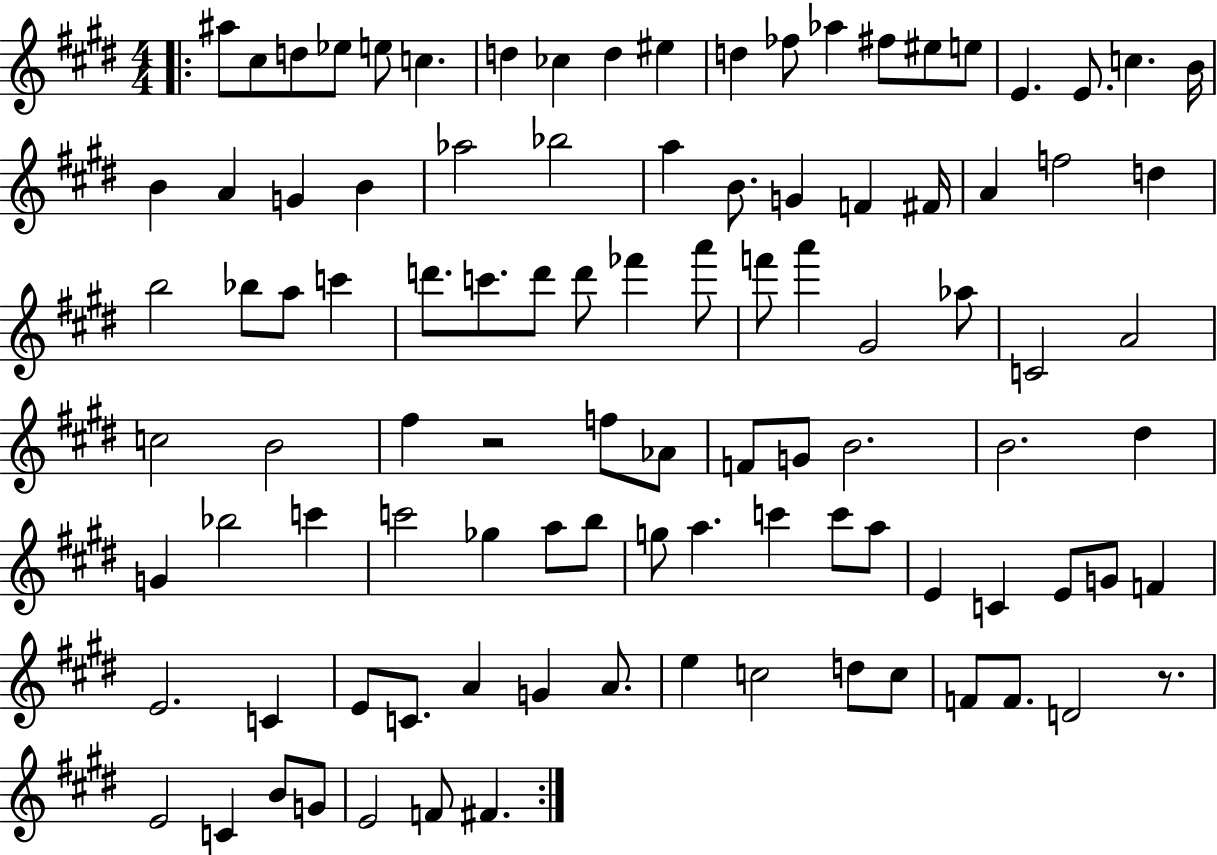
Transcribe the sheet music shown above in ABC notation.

X:1
T:
M:4/4
L:1/8
K:E
|: ^a c =d _e =e =c3 | =d2 _c2 =d2 ^e2 | =d2 _f _a2 ^f ^e =e | E3 E3/2 =c3 B/2 |
B2 A2 =G2 B2 | _a4 _b4 | a2 B3/2 =G2 =F2 ^F/2 | A2 =f4 =d2 |
b4 _b a =c'2 | =d'3/2 =c'3/2 =d' =d' _f'2 a' | =f' a'2 G4 _a | =C4 A4 |
=c4 B4 | f2 z4 =f _A | =F =G B6 | B6 d2 |
=G2 _b4 =c'2 | =c'4 _g2 a b | =g a3 =c'2 =c' a | E2 =C2 E =G =F2 |
E6 =C2 | E =C3/2 A2 =G2 A3/2 | e2 =c4 =d =c | =F =F3/2 =D4 z3/2 |
E4 =C2 B =G | E4 =F ^F3 :|